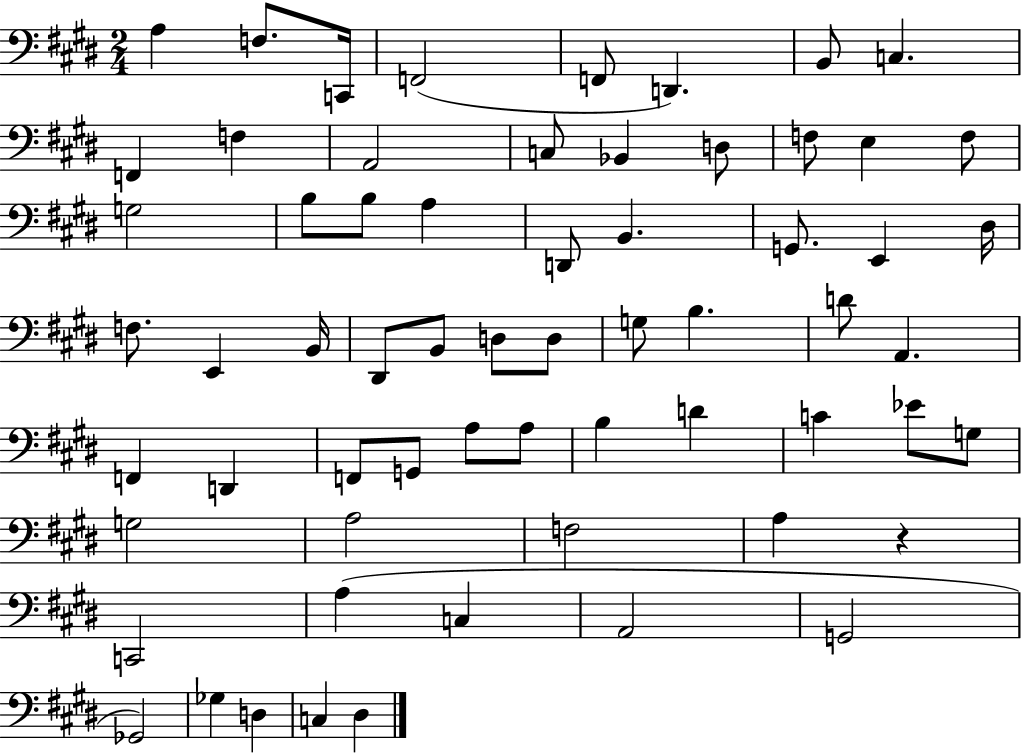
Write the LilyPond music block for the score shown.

{
  \clef bass
  \numericTimeSignature
  \time 2/4
  \key e \major
  a4 f8. c,16 | f,2( | f,8 d,4.) | b,8 c4. | \break f,4 f4 | a,2 | c8 bes,4 d8 | f8 e4 f8 | \break g2 | b8 b8 a4 | d,8 b,4. | g,8. e,4 dis16 | \break f8. e,4 b,16 | dis,8 b,8 d8 d8 | g8 b4. | d'8 a,4. | \break f,4 d,4 | f,8 g,8 a8 a8 | b4 d'4 | c'4 ees'8 g8 | \break g2 | a2 | f2 | a4 r4 | \break c,2 | a4( c4 | a,2 | g,2 | \break ges,2) | ges4 d4 | c4 dis4 | \bar "|."
}